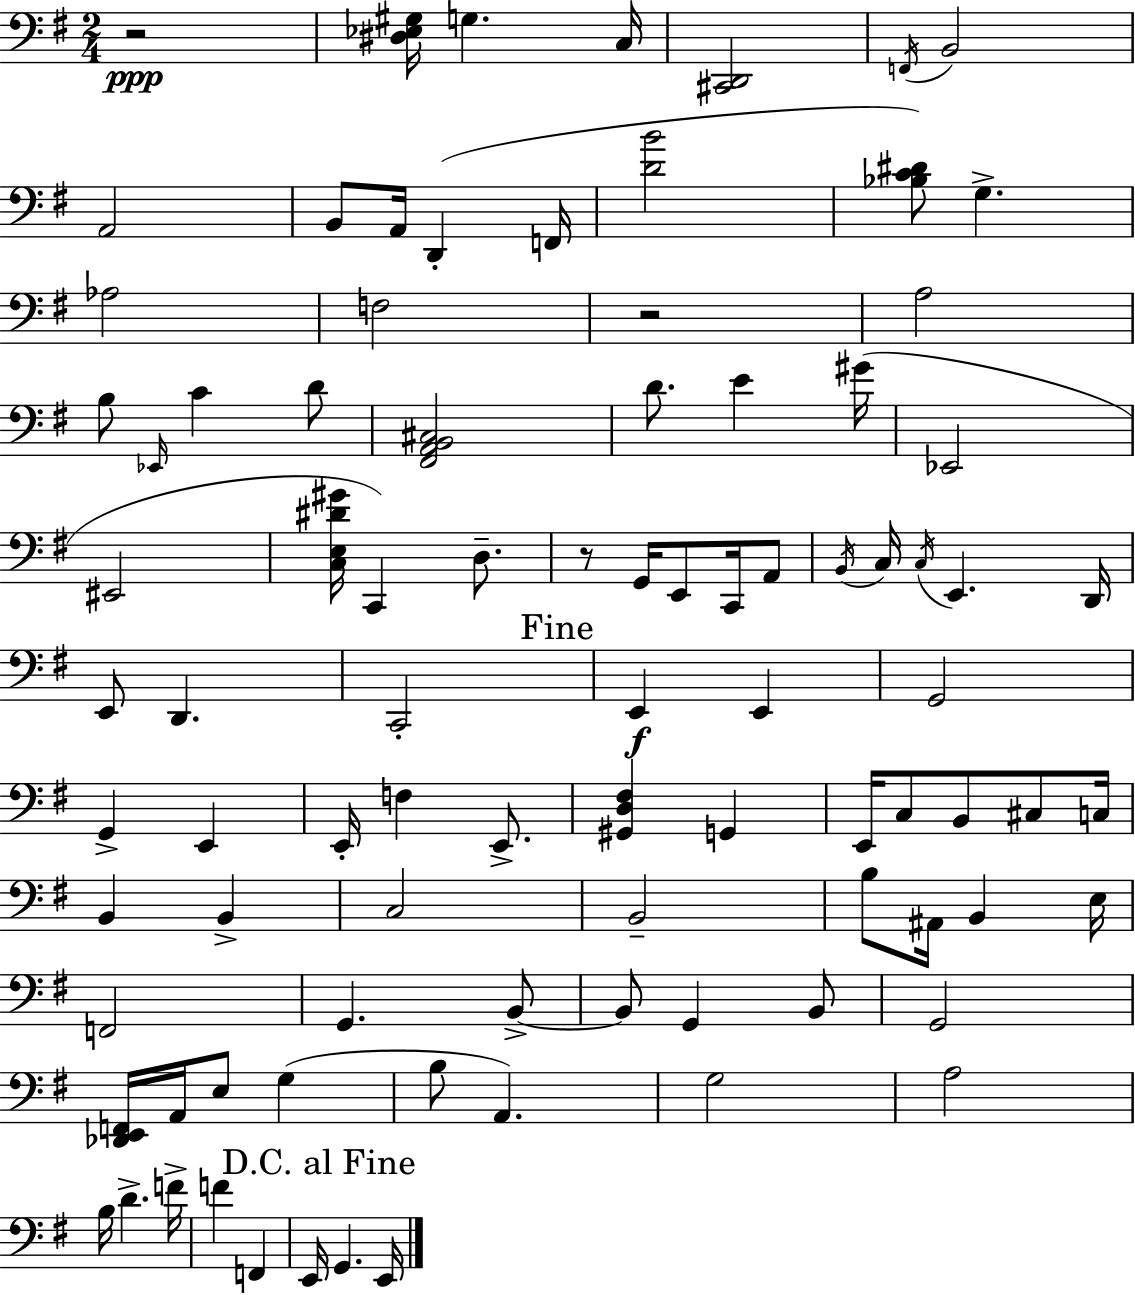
{
  \clef bass
  \numericTimeSignature
  \time 2/4
  \key g \major
  r2\ppp | <dis ees gis>16 g4. c16 | <cis, d,>2 | \acciaccatura { f,16 } b,2 | \break a,2 | b,8 a,16 d,4-.( f,16 | <d' b'>2 | <bes c' dis'>8) g4.-> | \break aes2 | f2 | r2 | a2 | \break b8 \grace { ees,16 } c'4 d'8 | <fis, a, b, cis>2 | d'8. e'4 gis'16( | ees,2 | \break eis,2 | <c e dis' gis'>16 c,4) d8.-- | r8 g,16 e,8 c,16 a,8 | \acciaccatura { b,16 } c16 \acciaccatura { c16 } e,4. d,16 | \break e,8 d,4. | c,2-. | \once \override Score.RehearsalMark.break-visibility = #begin-of-line-invisible \once \override Score.RehearsalMark.self-alignment-X = #RIGHT \mark "Fine" e,4\f e,4 | g,2 | \break g,4-> e,4 | e,16-. f4 e,8.-> | <gis, d fis>4 g,4 | e,16 c8 b,8 cis8 c16 | \break b,4 b,4-> | c2 | b,2-- | b8 ais,16 b,4 e16 | \break f,2 | g,4. b,8->~ | b,8 g,4 b,8 | g,2 | \break <des, e, f,>16 a,16 e8 g4( | b8 a,4.) | g2 | a2 | \break b16 d'4.-> f'16-> | f'4 f,4 | e,16 g,4. e,16 | \once \override Score.RehearsalMark.break-visibility = #begin-of-line-invisible \once \override Score.RehearsalMark.self-alignment-X = #RIGHT \mark "D.C. al Fine" \bar "|."
}